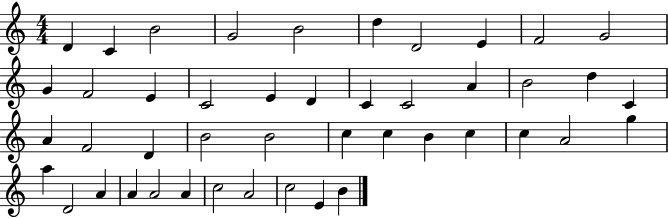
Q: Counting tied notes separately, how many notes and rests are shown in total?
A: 45